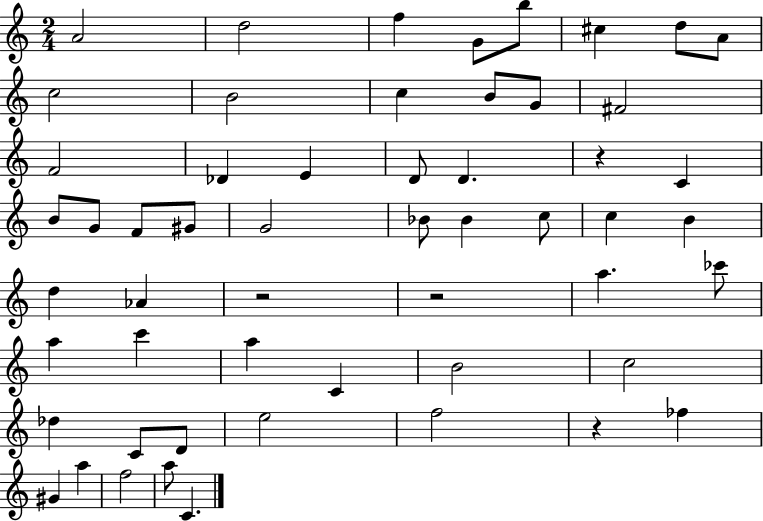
{
  \clef treble
  \numericTimeSignature
  \time 2/4
  \key c \major
  a'2 | d''2 | f''4 g'8 b''8 | cis''4 d''8 a'8 | \break c''2 | b'2 | c''4 b'8 g'8 | fis'2 | \break f'2 | des'4 e'4 | d'8 d'4. | r4 c'4 | \break b'8 g'8 f'8 gis'8 | g'2 | bes'8 bes'4 c''8 | c''4 b'4 | \break d''4 aes'4 | r2 | r2 | a''4. ces'''8 | \break a''4 c'''4 | a''4 c'4 | b'2 | c''2 | \break des''4 c'8 d'8 | e''2 | f''2 | r4 fes''4 | \break gis'4 a''4 | f''2 | a''8 c'4. | \bar "|."
}